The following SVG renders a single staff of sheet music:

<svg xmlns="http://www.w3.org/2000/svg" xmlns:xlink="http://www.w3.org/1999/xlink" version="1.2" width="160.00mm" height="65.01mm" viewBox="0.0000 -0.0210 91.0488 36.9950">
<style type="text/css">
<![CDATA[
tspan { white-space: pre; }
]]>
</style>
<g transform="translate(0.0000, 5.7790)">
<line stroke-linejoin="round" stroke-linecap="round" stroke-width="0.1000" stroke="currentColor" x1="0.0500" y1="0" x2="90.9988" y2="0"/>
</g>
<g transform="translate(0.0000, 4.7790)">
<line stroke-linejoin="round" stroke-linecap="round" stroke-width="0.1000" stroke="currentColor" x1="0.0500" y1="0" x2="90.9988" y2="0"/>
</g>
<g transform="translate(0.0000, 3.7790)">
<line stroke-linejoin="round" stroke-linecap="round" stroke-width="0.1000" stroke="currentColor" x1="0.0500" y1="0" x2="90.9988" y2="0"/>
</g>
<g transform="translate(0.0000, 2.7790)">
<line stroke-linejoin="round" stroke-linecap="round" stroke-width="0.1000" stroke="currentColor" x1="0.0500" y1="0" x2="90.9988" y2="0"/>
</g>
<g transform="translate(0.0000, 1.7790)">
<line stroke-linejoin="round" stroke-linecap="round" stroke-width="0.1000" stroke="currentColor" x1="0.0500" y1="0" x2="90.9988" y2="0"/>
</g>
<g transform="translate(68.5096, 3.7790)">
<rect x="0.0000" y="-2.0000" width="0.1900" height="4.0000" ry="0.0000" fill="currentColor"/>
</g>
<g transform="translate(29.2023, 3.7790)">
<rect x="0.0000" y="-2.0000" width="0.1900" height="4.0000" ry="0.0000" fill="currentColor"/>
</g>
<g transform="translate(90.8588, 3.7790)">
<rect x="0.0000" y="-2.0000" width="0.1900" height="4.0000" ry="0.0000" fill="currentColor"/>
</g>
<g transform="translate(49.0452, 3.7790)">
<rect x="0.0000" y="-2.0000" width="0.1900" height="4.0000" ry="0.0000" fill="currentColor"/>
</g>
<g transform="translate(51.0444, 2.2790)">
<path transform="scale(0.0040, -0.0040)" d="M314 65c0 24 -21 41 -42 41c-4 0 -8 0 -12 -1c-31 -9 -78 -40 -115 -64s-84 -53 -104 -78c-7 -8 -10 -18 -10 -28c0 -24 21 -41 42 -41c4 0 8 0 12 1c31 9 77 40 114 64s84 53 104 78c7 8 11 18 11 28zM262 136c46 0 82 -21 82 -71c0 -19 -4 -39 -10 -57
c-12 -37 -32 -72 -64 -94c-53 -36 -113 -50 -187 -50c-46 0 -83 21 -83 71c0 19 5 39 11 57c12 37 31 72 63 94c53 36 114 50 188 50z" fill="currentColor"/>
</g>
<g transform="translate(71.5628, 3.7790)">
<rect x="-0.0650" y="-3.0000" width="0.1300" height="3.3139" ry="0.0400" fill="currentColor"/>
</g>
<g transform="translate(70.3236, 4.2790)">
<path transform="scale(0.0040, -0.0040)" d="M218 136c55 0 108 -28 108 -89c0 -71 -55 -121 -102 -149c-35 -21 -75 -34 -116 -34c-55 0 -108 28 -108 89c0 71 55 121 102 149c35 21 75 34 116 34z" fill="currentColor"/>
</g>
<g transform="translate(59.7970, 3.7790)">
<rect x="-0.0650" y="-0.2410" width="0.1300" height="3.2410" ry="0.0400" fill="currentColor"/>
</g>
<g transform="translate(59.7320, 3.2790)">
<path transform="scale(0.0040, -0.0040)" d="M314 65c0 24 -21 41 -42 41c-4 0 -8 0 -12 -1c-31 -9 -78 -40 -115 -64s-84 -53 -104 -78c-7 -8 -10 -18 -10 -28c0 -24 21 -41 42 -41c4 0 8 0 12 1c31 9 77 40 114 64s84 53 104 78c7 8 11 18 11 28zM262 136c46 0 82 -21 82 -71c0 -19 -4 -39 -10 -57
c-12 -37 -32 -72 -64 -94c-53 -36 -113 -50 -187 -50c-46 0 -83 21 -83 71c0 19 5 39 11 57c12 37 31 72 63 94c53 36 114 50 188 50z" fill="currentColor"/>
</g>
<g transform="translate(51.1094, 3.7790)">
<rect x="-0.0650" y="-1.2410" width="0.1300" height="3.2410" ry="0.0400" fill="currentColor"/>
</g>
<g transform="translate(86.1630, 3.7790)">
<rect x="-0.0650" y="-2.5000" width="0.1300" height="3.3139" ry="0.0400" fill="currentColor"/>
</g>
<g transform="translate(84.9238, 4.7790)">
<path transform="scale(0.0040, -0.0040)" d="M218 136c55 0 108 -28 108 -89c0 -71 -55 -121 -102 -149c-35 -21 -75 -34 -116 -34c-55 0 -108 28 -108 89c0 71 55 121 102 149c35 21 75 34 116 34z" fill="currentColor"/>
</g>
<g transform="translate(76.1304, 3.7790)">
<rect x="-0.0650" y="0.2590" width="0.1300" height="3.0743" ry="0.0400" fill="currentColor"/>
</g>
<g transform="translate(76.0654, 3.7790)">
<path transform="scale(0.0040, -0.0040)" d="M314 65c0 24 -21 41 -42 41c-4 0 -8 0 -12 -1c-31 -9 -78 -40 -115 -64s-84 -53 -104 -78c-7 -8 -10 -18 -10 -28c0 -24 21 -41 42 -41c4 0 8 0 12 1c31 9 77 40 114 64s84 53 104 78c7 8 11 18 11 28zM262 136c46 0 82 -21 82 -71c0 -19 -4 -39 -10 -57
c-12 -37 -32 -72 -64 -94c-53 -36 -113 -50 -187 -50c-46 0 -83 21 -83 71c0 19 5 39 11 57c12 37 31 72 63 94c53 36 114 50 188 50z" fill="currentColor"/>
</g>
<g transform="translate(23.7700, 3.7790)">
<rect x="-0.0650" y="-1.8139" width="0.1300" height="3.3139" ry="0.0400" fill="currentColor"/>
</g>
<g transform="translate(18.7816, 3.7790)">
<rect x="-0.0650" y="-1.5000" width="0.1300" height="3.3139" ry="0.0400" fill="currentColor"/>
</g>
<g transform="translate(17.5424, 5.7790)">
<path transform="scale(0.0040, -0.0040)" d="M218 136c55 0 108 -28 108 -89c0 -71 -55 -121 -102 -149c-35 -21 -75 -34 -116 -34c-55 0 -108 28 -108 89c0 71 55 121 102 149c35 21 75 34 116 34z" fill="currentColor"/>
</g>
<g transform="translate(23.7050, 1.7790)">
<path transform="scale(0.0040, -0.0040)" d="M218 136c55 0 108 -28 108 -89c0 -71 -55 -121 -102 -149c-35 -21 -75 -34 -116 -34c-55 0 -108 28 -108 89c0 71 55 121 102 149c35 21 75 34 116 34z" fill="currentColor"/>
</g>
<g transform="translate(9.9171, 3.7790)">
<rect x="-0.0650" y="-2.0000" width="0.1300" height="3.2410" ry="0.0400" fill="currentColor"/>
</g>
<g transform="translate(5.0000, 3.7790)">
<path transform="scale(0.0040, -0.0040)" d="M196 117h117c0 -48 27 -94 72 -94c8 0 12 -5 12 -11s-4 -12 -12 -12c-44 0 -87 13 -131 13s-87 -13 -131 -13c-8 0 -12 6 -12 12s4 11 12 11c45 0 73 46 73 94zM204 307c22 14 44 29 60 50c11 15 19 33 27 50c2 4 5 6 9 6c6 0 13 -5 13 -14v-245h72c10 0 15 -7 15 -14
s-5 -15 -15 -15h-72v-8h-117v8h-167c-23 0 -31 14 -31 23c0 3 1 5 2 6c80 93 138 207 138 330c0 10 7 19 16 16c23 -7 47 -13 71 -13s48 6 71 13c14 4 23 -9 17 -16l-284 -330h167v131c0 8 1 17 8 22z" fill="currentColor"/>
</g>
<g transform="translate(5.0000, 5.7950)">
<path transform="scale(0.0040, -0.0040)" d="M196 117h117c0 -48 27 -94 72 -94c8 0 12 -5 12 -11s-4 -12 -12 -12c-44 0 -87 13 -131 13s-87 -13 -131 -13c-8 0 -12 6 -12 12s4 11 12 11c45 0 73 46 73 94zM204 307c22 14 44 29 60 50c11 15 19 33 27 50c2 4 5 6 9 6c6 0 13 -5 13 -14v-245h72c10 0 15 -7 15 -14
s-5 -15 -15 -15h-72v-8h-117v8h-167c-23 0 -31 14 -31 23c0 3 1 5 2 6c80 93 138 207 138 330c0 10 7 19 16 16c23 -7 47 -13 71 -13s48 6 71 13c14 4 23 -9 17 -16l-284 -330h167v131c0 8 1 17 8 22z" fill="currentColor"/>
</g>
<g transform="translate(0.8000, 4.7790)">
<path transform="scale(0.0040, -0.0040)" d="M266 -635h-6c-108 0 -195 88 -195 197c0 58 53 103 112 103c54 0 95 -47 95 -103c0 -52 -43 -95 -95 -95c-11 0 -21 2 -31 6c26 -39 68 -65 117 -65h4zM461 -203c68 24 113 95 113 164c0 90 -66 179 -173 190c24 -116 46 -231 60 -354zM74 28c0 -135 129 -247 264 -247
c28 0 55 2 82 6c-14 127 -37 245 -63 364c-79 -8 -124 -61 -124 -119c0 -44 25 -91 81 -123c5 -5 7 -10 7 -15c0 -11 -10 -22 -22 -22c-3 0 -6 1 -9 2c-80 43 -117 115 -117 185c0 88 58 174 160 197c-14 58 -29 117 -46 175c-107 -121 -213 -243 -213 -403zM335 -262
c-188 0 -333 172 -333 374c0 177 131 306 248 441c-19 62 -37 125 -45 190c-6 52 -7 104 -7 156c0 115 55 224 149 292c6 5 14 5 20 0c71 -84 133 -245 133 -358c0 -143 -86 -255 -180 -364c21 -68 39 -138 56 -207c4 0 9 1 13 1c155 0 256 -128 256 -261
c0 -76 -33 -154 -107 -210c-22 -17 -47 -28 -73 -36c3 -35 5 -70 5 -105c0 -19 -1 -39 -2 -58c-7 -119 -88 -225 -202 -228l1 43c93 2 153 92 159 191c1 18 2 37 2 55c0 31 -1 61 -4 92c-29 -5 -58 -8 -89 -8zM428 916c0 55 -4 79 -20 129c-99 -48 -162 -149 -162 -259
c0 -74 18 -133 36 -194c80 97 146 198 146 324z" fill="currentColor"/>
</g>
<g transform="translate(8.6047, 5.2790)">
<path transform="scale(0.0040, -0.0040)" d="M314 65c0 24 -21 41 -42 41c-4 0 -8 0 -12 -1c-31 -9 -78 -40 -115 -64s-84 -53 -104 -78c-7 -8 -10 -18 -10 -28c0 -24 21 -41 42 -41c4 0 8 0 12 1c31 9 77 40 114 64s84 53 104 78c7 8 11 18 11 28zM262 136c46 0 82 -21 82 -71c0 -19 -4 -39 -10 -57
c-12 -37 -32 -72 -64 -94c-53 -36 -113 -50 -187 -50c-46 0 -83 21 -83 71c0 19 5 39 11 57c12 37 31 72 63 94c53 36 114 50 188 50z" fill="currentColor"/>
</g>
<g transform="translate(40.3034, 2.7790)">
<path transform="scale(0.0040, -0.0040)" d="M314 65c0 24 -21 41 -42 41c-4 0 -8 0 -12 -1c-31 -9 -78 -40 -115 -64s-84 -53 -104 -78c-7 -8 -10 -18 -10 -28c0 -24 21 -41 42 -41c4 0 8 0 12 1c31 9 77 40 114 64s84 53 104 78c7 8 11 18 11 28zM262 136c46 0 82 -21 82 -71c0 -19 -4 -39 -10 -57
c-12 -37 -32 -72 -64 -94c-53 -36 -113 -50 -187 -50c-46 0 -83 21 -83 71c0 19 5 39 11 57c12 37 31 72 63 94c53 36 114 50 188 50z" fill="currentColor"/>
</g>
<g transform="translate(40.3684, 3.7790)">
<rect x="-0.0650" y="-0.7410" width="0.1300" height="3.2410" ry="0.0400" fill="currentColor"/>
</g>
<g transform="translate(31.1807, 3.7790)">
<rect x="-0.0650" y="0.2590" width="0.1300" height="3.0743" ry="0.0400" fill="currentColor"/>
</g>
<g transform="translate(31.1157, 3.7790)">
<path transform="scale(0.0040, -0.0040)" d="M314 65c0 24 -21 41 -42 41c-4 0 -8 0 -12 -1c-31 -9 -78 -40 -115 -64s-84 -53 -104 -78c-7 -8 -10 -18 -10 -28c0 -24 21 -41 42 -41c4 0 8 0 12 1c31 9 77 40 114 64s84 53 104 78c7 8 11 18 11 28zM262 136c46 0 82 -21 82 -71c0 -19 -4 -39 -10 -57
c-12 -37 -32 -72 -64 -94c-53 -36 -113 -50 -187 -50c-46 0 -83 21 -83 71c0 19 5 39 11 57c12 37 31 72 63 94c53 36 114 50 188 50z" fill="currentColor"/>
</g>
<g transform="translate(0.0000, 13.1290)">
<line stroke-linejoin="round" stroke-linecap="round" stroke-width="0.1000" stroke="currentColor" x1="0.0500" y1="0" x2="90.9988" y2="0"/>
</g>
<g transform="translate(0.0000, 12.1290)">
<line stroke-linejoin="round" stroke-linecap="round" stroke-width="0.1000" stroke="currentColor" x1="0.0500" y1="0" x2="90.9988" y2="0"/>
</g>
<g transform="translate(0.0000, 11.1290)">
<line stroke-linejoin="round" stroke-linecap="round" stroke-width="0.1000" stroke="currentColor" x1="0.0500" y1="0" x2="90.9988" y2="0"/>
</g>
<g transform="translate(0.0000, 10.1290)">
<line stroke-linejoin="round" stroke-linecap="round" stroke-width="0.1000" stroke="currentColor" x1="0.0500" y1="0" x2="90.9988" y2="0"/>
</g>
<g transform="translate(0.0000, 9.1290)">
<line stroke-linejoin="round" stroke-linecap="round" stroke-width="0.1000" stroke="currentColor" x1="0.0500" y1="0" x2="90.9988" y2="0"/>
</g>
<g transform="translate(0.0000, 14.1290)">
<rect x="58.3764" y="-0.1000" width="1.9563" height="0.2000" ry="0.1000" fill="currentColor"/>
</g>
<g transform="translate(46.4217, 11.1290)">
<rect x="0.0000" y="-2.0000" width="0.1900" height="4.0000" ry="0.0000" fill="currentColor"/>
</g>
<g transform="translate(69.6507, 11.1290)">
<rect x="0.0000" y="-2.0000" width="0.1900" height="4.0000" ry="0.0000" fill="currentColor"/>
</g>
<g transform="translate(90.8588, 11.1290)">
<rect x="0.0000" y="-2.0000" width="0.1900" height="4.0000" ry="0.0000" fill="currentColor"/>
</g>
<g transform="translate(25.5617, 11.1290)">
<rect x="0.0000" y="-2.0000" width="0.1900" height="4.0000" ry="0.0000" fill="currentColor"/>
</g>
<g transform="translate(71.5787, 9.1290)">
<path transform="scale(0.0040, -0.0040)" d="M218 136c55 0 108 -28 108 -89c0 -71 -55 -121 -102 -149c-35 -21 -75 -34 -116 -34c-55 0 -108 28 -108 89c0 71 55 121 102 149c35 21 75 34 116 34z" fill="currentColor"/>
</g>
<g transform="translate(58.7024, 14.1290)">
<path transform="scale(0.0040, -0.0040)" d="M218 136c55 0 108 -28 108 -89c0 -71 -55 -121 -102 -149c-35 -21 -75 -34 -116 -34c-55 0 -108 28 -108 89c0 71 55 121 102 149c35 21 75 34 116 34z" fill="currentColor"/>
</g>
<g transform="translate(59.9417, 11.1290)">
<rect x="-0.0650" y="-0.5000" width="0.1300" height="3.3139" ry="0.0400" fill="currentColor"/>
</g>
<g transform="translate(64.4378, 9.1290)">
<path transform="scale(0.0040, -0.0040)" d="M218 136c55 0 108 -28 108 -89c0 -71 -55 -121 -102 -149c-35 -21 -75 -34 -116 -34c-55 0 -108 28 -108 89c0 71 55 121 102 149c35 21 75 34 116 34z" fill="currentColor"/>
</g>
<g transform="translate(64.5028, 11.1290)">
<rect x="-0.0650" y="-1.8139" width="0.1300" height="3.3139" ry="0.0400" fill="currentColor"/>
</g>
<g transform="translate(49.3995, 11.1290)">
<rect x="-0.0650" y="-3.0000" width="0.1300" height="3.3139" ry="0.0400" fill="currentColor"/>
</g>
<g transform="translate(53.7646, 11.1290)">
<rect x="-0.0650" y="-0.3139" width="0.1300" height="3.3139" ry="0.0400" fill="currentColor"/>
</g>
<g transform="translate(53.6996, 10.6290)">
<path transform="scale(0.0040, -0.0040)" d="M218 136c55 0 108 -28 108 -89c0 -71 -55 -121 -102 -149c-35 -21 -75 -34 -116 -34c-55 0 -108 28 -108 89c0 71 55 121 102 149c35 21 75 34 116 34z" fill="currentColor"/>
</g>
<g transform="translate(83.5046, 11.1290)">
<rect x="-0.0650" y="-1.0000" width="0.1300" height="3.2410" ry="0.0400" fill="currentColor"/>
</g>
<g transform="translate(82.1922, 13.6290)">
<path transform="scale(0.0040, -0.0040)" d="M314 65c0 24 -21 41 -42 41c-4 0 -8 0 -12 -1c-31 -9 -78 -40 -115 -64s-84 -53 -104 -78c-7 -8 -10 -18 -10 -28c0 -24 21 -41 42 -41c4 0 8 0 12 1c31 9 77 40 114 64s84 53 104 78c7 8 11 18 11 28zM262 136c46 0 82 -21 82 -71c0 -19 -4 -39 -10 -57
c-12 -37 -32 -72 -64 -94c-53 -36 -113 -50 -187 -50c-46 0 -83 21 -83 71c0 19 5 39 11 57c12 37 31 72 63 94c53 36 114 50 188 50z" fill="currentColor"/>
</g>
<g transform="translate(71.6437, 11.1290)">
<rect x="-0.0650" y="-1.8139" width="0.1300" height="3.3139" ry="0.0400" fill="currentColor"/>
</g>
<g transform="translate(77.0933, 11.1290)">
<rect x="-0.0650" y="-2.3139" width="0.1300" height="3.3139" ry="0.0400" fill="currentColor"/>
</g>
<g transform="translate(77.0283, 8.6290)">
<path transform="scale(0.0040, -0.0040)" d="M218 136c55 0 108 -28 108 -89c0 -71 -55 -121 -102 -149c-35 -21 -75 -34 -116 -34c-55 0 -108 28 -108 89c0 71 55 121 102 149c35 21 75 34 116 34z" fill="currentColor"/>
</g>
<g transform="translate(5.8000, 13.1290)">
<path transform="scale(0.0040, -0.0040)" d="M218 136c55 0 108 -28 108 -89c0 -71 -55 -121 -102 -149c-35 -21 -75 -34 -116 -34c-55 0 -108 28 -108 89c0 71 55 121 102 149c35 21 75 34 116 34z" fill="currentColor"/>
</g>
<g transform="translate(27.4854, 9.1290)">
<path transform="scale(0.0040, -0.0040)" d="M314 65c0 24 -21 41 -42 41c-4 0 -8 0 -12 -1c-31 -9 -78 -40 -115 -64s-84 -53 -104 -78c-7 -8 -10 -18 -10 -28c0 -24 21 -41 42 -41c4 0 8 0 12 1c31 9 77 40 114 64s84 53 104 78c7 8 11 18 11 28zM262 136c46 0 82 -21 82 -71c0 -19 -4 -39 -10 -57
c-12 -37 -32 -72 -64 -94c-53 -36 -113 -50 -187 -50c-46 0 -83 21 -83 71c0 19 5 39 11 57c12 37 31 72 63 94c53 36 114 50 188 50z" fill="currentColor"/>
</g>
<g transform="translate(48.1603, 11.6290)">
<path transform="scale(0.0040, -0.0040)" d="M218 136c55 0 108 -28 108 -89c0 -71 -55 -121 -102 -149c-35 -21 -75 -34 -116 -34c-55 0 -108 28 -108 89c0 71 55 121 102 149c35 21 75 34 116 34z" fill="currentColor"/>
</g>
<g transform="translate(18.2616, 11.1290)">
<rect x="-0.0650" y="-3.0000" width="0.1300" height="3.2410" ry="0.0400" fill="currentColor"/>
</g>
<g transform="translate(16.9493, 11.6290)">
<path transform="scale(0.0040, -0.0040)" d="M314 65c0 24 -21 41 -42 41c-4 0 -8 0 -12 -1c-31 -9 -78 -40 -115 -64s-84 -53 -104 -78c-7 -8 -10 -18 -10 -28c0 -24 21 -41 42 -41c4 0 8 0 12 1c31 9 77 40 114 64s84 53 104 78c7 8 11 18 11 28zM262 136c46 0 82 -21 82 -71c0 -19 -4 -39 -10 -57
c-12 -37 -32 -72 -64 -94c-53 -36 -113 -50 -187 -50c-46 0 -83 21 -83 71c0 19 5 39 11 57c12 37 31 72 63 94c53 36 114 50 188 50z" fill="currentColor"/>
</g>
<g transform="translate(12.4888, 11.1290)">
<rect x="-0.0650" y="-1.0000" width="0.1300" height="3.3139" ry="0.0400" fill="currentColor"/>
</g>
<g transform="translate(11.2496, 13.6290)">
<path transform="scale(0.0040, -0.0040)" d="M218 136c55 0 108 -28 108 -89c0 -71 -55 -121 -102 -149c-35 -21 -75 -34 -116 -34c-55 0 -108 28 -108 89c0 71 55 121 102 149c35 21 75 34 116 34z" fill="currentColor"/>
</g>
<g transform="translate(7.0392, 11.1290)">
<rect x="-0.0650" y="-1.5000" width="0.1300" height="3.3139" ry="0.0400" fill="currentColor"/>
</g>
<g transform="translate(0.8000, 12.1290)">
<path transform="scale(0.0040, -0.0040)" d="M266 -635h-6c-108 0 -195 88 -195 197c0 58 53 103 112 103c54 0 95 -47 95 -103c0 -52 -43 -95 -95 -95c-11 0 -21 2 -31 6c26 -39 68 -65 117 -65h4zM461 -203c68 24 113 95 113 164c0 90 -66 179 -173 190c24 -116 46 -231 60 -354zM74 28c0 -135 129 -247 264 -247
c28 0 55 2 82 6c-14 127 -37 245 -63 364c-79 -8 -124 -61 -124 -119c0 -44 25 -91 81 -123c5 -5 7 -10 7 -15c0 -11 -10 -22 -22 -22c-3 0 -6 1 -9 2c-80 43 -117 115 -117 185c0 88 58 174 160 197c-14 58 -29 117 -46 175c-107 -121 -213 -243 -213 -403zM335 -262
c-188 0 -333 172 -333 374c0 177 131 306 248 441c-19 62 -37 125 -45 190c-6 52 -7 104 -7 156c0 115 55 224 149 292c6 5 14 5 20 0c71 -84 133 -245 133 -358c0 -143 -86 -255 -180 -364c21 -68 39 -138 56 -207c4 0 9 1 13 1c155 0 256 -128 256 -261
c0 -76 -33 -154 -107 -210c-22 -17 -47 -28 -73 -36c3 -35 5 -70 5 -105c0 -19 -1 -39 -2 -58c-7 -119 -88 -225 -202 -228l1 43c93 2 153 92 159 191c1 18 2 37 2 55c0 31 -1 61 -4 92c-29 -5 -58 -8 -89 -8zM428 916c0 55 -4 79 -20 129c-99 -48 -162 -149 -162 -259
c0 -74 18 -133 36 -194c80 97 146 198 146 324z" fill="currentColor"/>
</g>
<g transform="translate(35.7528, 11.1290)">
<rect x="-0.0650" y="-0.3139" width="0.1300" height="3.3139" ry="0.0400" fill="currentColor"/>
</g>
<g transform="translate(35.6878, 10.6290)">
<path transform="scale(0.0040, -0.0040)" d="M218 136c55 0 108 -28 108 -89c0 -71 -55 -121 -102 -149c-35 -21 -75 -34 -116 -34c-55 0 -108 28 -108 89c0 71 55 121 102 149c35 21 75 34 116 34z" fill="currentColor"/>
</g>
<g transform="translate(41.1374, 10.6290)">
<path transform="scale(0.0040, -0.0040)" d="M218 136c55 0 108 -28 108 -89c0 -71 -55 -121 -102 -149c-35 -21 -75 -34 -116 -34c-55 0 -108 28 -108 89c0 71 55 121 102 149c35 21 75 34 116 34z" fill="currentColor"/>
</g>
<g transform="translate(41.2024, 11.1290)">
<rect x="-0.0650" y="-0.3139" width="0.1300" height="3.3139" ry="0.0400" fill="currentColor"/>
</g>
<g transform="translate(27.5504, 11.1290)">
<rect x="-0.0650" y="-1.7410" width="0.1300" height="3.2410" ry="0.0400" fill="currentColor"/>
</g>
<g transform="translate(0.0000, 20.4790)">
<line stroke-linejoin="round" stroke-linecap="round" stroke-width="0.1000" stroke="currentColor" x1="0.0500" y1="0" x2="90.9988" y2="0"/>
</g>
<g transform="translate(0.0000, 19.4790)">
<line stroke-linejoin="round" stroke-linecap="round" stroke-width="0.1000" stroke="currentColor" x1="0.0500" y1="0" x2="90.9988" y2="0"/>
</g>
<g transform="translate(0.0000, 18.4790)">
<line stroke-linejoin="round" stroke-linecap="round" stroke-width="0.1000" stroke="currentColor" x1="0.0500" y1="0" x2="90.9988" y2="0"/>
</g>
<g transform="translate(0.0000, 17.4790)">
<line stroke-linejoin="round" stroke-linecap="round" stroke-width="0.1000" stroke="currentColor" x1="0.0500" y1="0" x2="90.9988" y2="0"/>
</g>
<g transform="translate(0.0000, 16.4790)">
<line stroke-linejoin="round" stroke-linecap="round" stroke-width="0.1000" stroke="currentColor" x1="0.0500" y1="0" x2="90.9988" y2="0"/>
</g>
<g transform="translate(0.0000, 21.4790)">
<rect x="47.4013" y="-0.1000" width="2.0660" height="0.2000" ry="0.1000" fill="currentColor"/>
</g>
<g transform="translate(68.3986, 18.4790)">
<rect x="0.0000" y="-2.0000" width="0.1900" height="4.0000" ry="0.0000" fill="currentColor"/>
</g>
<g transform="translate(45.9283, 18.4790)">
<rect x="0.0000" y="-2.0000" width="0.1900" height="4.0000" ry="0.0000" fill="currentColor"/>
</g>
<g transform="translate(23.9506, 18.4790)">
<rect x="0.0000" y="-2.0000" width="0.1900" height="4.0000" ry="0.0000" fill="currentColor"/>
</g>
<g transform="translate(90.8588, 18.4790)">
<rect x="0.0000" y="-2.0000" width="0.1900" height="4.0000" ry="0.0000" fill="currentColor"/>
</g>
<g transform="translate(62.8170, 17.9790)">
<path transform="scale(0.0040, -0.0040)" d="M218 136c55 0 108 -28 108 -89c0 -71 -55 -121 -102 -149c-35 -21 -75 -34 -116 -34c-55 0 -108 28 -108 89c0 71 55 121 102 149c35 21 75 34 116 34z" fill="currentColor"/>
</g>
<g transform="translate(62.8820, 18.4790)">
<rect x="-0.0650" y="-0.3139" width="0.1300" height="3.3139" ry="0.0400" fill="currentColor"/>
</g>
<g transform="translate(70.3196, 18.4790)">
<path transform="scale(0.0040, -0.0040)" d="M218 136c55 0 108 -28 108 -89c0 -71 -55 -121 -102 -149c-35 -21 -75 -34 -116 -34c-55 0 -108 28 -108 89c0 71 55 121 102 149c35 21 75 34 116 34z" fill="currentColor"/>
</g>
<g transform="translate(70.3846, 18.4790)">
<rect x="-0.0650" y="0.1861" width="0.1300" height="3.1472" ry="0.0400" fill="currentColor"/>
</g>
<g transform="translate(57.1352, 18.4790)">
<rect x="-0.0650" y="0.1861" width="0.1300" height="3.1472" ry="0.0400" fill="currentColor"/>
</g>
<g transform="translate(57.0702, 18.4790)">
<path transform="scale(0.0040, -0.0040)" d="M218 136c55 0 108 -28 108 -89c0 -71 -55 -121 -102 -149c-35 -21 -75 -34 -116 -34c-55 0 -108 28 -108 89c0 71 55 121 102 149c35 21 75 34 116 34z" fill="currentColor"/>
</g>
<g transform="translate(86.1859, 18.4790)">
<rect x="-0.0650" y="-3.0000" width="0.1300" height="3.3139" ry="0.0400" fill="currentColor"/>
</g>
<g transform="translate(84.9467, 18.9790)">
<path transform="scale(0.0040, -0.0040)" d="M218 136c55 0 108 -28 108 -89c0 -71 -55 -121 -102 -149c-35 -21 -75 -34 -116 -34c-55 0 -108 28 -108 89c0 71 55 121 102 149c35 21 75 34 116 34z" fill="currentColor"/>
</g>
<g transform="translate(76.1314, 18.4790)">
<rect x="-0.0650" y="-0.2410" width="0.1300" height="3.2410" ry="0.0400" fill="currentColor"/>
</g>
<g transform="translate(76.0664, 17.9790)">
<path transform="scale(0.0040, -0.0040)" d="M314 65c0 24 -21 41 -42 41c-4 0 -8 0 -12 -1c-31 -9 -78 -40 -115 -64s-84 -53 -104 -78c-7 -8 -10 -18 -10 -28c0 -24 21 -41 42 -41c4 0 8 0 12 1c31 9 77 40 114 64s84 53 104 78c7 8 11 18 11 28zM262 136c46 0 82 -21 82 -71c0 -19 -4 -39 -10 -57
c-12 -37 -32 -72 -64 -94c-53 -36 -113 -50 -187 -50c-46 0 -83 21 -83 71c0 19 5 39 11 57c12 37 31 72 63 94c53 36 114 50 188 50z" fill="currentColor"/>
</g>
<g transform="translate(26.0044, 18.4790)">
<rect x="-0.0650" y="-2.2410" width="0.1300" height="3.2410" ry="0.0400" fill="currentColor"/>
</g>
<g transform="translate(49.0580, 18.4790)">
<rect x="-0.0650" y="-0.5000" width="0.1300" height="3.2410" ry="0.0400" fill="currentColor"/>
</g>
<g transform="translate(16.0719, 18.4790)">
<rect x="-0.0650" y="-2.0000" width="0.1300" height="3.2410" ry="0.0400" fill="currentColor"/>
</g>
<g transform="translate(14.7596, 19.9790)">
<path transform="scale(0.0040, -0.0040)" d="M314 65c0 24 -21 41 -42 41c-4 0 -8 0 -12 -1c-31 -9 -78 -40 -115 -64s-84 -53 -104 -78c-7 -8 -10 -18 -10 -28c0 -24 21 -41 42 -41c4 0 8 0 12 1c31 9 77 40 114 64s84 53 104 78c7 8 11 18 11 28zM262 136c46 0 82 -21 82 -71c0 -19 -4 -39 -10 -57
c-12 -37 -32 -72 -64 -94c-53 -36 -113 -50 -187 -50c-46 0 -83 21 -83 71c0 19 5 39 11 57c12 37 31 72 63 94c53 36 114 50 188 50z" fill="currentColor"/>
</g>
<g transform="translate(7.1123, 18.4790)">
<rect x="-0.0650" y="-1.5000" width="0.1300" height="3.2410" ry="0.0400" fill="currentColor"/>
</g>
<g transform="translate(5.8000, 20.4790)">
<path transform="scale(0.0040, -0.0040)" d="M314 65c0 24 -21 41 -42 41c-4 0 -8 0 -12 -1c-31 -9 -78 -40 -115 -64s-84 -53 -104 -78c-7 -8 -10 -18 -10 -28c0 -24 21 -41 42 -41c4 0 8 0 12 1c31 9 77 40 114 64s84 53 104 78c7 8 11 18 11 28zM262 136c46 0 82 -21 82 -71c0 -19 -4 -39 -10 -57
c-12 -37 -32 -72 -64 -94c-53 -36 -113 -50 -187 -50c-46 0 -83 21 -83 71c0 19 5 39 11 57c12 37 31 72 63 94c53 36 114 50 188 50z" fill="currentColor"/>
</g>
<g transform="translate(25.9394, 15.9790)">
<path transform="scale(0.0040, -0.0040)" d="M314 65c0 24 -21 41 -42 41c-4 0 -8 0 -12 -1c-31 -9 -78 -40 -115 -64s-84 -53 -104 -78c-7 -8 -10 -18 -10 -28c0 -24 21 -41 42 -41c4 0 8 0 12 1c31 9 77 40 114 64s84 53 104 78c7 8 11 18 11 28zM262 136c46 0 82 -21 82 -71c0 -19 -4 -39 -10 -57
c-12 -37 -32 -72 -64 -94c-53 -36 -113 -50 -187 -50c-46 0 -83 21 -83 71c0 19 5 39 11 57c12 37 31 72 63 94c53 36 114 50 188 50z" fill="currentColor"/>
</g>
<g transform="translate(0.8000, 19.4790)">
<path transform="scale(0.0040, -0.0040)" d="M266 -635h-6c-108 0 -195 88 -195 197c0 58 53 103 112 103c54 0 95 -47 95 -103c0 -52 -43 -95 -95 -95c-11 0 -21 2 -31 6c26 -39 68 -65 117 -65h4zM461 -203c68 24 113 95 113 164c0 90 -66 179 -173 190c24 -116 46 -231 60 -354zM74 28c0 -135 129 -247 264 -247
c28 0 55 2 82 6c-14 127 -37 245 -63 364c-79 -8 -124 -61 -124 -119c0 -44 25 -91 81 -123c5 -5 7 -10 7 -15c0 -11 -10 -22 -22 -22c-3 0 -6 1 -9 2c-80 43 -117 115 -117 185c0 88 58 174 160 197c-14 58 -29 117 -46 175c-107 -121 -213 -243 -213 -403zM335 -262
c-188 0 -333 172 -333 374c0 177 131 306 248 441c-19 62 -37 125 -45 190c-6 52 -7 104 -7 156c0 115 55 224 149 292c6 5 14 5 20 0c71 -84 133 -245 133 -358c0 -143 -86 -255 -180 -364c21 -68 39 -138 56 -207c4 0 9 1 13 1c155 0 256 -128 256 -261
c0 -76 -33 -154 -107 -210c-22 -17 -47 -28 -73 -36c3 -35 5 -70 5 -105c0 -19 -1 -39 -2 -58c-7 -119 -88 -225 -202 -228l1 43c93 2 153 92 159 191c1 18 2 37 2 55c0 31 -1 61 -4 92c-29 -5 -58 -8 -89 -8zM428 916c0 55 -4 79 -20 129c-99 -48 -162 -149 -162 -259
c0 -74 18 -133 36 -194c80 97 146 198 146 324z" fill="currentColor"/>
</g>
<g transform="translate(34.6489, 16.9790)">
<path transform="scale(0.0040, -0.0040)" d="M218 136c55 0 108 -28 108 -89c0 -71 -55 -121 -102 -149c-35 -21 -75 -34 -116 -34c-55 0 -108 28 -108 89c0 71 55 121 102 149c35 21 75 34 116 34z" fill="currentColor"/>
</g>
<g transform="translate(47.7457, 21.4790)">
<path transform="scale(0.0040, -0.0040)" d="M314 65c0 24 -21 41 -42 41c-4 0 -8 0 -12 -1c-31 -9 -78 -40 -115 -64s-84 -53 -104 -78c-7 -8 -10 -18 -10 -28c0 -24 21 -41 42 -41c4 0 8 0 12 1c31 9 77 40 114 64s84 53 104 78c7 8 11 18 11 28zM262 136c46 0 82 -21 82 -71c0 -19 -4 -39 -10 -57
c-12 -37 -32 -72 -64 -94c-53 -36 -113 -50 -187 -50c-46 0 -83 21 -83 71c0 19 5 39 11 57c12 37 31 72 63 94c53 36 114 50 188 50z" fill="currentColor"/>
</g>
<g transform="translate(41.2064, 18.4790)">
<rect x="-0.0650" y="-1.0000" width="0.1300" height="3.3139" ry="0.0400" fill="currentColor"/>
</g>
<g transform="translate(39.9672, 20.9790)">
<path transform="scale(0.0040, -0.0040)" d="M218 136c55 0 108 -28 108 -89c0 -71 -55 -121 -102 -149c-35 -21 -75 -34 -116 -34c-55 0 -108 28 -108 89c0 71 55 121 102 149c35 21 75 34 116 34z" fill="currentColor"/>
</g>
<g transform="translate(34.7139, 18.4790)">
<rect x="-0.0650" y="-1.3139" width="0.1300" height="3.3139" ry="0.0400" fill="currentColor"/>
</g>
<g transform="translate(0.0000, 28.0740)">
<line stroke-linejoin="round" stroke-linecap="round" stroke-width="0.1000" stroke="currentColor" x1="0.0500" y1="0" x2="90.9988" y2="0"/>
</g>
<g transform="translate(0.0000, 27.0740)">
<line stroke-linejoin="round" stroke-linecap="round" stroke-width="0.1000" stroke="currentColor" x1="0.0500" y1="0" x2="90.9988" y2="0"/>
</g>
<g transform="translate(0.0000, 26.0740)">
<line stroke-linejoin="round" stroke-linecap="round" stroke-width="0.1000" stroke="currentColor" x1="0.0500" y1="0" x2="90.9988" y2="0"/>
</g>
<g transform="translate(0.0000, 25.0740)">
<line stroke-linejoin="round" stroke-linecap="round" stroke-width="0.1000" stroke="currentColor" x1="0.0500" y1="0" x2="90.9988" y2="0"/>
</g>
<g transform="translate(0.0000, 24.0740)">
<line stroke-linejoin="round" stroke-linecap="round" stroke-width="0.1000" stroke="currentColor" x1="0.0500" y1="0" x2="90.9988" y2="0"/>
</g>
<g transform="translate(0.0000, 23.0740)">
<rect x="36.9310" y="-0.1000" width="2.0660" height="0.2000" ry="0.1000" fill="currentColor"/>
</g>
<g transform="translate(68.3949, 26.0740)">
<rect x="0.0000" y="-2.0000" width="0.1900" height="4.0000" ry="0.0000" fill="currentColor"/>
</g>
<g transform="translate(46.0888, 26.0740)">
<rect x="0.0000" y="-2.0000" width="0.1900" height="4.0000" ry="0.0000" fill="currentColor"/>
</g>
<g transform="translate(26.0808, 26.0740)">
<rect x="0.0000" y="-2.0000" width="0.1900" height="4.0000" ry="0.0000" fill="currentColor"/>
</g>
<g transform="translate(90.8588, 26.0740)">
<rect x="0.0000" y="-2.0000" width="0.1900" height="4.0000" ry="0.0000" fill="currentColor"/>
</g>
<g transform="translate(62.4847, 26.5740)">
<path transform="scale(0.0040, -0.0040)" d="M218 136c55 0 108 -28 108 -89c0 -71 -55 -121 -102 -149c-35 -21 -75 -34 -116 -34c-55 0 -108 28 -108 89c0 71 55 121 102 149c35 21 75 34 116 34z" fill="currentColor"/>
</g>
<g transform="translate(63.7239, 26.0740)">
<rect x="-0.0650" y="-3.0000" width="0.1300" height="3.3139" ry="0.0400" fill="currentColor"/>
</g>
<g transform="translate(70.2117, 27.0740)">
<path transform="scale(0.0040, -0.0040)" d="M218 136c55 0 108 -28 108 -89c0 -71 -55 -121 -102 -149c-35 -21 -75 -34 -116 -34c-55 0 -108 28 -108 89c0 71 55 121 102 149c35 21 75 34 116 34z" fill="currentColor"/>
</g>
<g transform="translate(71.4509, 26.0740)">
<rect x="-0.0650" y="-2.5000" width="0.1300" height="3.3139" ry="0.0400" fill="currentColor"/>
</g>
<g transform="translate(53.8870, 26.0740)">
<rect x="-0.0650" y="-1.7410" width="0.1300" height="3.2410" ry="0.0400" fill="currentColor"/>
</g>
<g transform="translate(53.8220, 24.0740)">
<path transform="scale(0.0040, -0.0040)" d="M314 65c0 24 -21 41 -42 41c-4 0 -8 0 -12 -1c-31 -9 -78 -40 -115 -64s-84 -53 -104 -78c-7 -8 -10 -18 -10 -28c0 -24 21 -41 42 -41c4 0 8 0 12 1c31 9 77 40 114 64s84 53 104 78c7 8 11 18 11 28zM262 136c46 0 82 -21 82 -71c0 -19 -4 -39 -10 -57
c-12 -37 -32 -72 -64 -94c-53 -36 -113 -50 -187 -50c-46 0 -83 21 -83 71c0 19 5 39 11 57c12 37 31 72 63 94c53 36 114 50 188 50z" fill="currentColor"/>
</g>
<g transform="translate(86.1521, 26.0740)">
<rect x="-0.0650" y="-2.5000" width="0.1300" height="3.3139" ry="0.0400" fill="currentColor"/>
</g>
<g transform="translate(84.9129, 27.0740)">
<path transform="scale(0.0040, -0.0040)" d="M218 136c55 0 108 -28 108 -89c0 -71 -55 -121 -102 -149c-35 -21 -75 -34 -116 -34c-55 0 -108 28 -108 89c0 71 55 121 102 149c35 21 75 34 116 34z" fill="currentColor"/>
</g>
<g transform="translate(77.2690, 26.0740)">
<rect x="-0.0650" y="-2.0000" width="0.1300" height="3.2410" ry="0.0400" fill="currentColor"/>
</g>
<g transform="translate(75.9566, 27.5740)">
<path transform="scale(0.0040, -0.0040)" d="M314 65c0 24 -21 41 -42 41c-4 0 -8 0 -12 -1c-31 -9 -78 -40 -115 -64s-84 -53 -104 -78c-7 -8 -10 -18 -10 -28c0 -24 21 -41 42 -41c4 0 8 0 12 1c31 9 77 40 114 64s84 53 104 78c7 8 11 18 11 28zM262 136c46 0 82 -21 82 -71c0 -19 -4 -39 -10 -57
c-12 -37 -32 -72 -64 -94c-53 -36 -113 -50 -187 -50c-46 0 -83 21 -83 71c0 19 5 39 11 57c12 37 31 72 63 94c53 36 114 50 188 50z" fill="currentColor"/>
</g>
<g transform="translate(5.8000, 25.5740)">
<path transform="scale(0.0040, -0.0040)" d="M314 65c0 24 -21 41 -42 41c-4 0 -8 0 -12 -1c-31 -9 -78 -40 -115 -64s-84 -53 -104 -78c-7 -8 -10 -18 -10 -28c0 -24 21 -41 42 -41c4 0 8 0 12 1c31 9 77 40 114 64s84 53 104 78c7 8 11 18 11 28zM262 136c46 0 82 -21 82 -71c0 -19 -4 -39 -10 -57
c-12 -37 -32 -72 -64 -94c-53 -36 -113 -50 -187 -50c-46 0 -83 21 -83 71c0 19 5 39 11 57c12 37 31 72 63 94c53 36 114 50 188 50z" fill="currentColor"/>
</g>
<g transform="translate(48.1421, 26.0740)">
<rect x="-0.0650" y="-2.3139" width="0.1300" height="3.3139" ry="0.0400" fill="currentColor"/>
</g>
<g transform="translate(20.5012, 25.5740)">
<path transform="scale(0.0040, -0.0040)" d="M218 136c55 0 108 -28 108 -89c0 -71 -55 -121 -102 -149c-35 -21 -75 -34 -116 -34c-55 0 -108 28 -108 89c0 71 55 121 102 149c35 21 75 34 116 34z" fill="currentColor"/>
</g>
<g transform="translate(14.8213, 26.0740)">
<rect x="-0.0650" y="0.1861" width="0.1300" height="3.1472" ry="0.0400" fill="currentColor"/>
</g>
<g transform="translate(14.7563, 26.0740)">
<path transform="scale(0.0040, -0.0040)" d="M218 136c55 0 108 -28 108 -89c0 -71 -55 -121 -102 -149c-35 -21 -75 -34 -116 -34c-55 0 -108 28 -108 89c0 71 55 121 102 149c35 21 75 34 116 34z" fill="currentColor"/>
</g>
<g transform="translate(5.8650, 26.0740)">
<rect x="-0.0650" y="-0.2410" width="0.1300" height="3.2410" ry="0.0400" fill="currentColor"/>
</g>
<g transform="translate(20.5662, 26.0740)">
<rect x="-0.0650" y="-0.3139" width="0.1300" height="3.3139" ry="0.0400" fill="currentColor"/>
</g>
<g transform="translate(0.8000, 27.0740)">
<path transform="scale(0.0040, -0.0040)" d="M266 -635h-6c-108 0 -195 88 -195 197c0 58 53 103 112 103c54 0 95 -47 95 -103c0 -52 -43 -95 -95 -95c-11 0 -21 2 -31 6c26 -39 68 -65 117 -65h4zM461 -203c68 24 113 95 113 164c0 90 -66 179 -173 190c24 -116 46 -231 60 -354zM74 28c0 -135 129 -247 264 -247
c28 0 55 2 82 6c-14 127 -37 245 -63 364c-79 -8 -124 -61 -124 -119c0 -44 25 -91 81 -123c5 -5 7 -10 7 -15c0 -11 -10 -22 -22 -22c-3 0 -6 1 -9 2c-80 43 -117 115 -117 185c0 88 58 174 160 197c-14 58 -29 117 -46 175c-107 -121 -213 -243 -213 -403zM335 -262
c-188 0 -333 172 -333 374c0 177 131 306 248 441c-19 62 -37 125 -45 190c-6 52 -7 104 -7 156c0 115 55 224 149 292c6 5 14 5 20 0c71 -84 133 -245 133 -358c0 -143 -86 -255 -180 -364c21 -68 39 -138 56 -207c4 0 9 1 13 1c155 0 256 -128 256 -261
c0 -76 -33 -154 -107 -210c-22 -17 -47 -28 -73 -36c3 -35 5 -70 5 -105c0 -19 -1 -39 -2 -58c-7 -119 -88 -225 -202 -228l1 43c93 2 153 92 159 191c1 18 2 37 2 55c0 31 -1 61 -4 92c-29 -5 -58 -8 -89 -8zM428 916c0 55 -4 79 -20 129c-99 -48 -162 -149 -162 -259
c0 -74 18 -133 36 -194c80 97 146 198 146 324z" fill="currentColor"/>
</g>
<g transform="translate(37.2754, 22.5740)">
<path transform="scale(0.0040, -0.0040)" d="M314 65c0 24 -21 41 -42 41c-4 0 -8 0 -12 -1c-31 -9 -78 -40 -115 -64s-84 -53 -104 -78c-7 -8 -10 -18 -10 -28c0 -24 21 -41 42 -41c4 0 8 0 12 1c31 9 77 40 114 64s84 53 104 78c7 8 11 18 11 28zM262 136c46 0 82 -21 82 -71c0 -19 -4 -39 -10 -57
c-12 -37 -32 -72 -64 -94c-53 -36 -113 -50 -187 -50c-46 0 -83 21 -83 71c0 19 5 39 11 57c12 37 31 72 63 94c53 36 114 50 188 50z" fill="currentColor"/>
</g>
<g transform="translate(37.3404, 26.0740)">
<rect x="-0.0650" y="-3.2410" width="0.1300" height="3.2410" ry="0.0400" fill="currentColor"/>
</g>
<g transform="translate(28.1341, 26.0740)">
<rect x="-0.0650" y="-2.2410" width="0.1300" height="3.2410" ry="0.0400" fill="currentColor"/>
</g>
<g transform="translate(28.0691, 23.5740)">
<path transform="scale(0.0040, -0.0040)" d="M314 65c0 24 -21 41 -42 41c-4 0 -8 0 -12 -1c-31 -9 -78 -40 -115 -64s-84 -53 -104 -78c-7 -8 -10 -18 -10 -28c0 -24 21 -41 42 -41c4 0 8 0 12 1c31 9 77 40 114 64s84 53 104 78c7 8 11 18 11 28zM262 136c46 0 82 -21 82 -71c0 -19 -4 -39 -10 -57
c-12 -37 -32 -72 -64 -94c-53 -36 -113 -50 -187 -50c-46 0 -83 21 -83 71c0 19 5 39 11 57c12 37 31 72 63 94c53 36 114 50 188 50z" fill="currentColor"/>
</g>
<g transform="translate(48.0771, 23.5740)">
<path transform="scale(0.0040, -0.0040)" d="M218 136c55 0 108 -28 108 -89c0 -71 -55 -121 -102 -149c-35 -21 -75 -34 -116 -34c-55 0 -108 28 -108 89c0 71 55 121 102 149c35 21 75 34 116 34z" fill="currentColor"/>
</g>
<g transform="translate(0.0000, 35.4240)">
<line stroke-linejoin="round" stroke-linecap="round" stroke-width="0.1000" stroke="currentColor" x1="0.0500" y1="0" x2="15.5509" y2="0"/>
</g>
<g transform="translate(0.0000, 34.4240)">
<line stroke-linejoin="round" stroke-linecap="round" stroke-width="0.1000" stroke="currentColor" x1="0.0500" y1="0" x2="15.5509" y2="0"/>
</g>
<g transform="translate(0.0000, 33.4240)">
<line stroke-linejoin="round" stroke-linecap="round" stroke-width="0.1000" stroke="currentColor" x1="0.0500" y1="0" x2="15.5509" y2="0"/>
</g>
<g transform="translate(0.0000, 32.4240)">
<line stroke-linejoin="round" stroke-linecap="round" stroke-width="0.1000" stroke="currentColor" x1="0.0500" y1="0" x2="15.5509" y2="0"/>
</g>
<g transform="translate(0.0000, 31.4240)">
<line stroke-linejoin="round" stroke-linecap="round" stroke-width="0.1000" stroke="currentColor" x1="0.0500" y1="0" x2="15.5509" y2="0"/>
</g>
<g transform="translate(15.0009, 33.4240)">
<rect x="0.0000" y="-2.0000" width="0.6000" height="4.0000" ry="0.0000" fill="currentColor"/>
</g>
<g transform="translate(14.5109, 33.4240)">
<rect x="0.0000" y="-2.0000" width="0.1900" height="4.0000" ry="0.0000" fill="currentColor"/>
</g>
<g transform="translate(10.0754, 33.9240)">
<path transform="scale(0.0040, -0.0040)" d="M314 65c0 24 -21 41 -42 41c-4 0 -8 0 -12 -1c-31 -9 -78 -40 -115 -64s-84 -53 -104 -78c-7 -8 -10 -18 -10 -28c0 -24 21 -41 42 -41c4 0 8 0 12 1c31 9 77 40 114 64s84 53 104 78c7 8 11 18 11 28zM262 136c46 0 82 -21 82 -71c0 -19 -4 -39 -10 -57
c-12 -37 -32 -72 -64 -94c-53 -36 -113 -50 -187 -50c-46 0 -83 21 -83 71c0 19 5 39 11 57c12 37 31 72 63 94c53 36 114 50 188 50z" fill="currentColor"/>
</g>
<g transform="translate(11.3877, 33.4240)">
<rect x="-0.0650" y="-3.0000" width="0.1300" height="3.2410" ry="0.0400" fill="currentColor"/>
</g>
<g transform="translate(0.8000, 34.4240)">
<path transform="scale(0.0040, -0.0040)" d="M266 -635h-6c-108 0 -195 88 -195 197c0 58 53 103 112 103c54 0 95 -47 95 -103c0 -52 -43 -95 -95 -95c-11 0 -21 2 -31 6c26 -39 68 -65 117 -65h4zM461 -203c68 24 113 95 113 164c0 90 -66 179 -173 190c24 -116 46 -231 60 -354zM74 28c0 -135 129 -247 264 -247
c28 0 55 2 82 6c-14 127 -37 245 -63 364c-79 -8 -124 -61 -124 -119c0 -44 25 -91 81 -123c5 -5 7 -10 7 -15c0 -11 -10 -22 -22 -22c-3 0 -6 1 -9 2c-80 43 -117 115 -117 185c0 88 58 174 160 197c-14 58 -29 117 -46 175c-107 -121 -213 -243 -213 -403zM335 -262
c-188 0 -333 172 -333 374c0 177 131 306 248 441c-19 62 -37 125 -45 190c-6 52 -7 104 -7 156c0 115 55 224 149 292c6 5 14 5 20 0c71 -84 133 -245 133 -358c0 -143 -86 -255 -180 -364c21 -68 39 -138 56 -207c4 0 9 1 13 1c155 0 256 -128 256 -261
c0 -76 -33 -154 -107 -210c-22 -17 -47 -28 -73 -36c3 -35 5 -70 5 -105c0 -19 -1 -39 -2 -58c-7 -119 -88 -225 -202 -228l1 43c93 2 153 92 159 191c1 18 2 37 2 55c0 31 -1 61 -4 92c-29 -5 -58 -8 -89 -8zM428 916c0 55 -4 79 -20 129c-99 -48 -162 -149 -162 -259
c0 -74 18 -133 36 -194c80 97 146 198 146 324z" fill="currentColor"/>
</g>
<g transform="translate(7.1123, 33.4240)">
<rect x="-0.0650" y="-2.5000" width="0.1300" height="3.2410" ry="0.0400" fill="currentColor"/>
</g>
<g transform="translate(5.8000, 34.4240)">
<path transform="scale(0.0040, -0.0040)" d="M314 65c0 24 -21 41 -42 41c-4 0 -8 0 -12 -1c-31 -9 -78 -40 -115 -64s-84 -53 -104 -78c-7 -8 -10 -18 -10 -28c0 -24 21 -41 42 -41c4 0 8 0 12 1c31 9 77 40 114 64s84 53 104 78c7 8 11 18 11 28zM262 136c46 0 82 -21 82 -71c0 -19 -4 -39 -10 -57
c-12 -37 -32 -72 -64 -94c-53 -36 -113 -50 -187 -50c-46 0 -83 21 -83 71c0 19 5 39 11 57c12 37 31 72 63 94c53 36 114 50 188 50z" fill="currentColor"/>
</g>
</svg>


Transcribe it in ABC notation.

X:1
T:
M:4/4
L:1/8
K:C
F4 E2 f2 | B4 d4 | e4 c4 | A2 B4 G2 |
E2 D2 A4 | f4 c2 c2 | A2 c2 C2 f2 | f2 g2 D4 |
E4 F4 | g4 e2 D2 | C4 B2 c2 | B2 c4 A2 |
c4 B2 c2 | g4 b4 | g2 f4 A2 | G2 F4 G2 |
G4 A4 |]